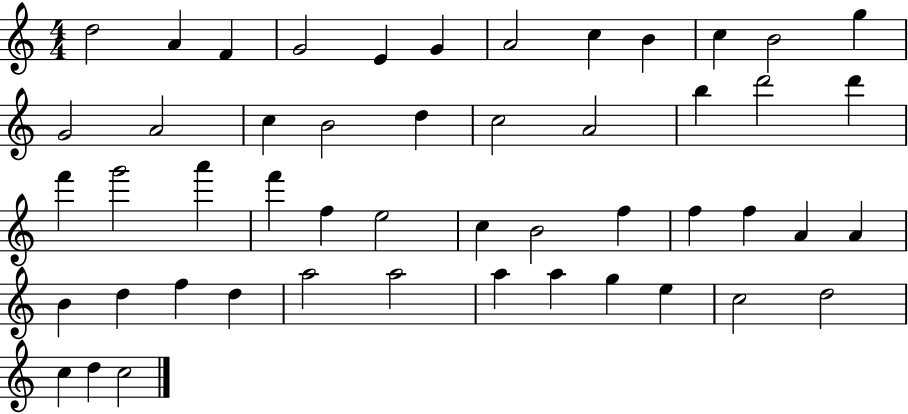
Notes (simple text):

D5/h A4/q F4/q G4/h E4/q G4/q A4/h C5/q B4/q C5/q B4/h G5/q G4/h A4/h C5/q B4/h D5/q C5/h A4/h B5/q D6/h D6/q F6/q G6/h A6/q F6/q F5/q E5/h C5/q B4/h F5/q F5/q F5/q A4/q A4/q B4/q D5/q F5/q D5/q A5/h A5/h A5/q A5/q G5/q E5/q C5/h D5/h C5/q D5/q C5/h